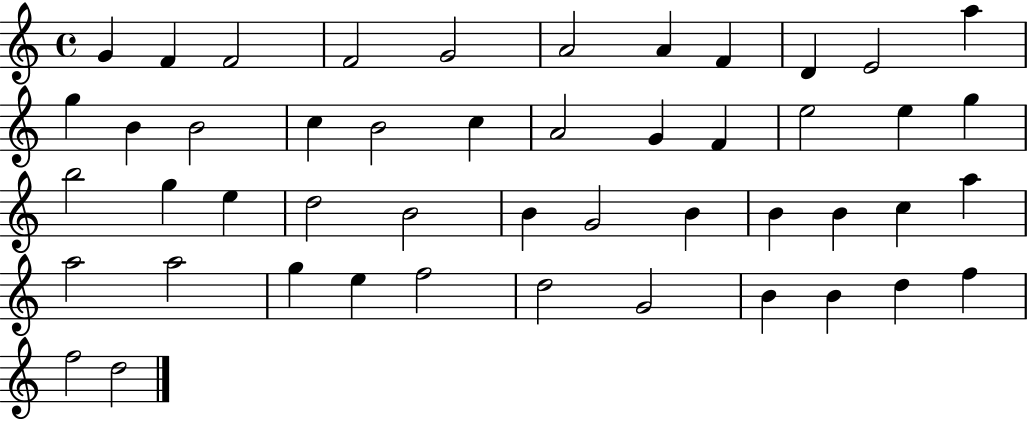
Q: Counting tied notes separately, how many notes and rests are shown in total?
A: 48